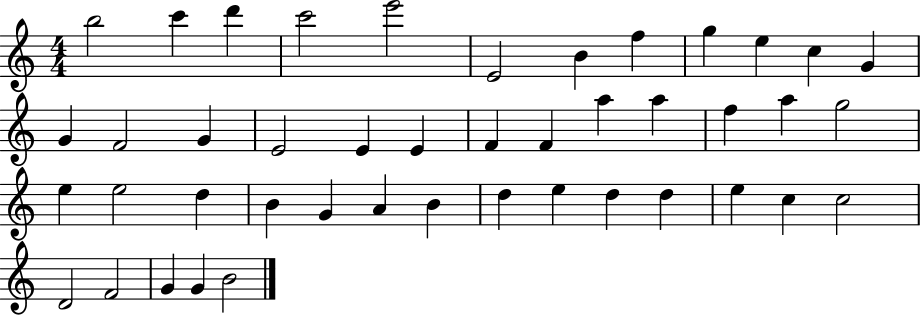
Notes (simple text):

B5/h C6/q D6/q C6/h E6/h E4/h B4/q F5/q G5/q E5/q C5/q G4/q G4/q F4/h G4/q E4/h E4/q E4/q F4/q F4/q A5/q A5/q F5/q A5/q G5/h E5/q E5/h D5/q B4/q G4/q A4/q B4/q D5/q E5/q D5/q D5/q E5/q C5/q C5/h D4/h F4/h G4/q G4/q B4/h